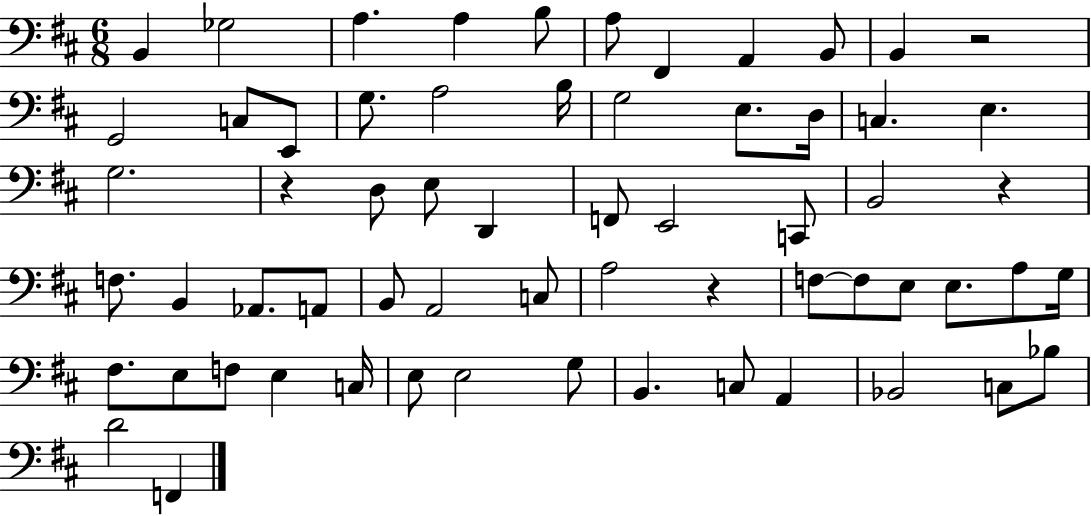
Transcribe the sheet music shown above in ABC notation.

X:1
T:
M:6/8
L:1/8
K:D clef=bass
B,,2 _G,4 | A,3 A,2 B, | A, F,,2 A,,2 B,, | B,,2 z4 |
G,,4 =C, E,, | G,3/2 A,4 B,/2 | G,4 E,3/2 D,/2 | =C,3 E,3 |
G,6 | z2 D, E, D,,2 | =F,, E,,4 =C,, | B,,4 z2 |
=F,3/2 B,,2 _A,,3/2 =A,, | B,, A,,4 =C, | A,4 z2 | =F,- =F, E, E,3/2 A, G,/2 |
F,3/2 E, =F, E,2 =C,/2 | E, E,4 G, | B,,3 =C, A,,2 | _B,,4 =C, _B, |
D4 =F,,2 |]